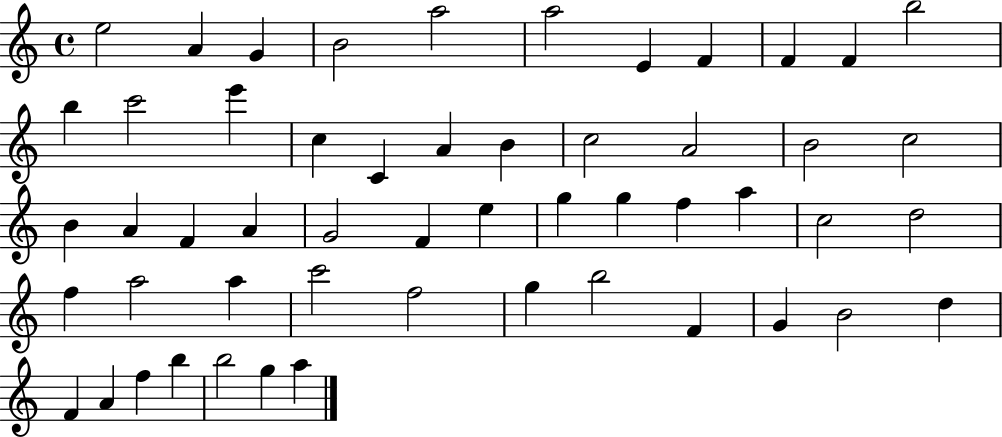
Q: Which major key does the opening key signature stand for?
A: C major